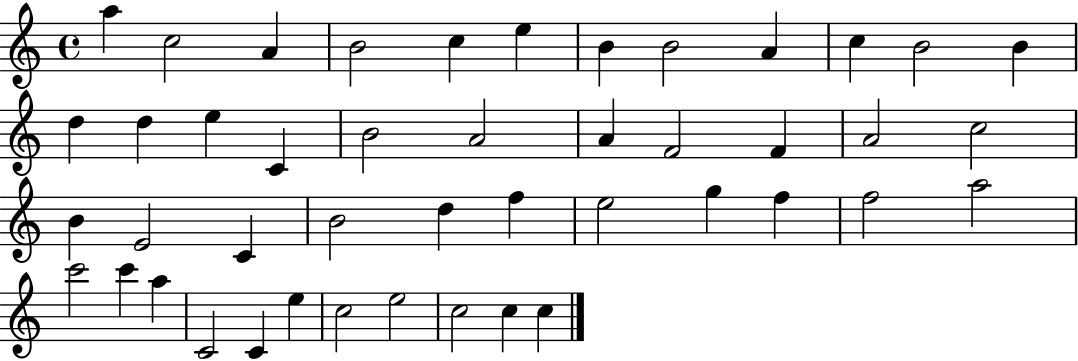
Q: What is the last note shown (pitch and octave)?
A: C5